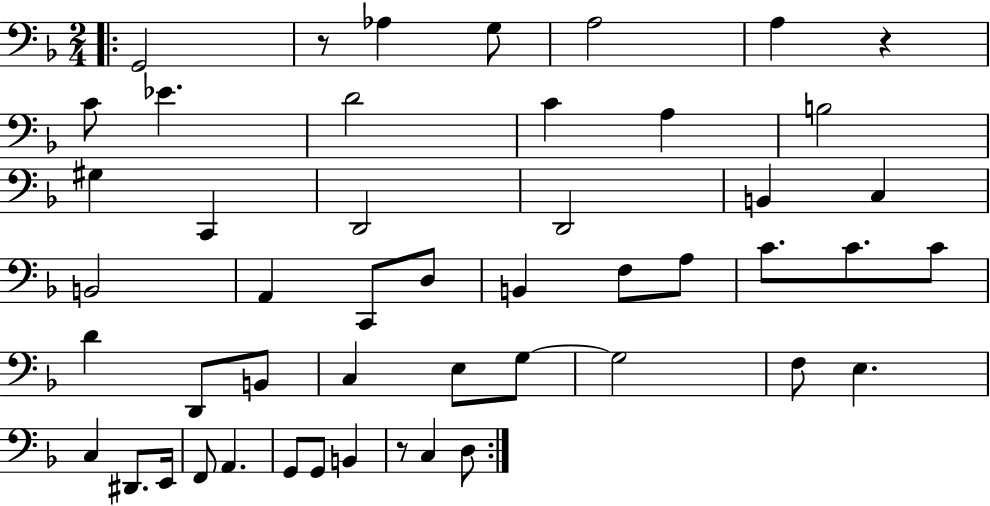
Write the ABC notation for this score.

X:1
T:
M:2/4
L:1/8
K:F clef=bass
|: G,,4 | z _A,2 G, | A,4 | A,2 z2 |
C _E3 | D4 | C2 A,2 | =B,4 |
^G,2 C,,2 | D,,4 | D,,4 | =B,,2 C,2 |
=B,,4 | A,,2 C,, D, | =B,,2 F, A, | C3/2 C3/2 C |
D2 D,, =B,, | C,2 E, G,- | G,4 | F, E,3 |
C,2 ^D,,3/2 E,,/2 | F,, A,,3 | G,, G,, =B,,2 | z C,2 D, :|